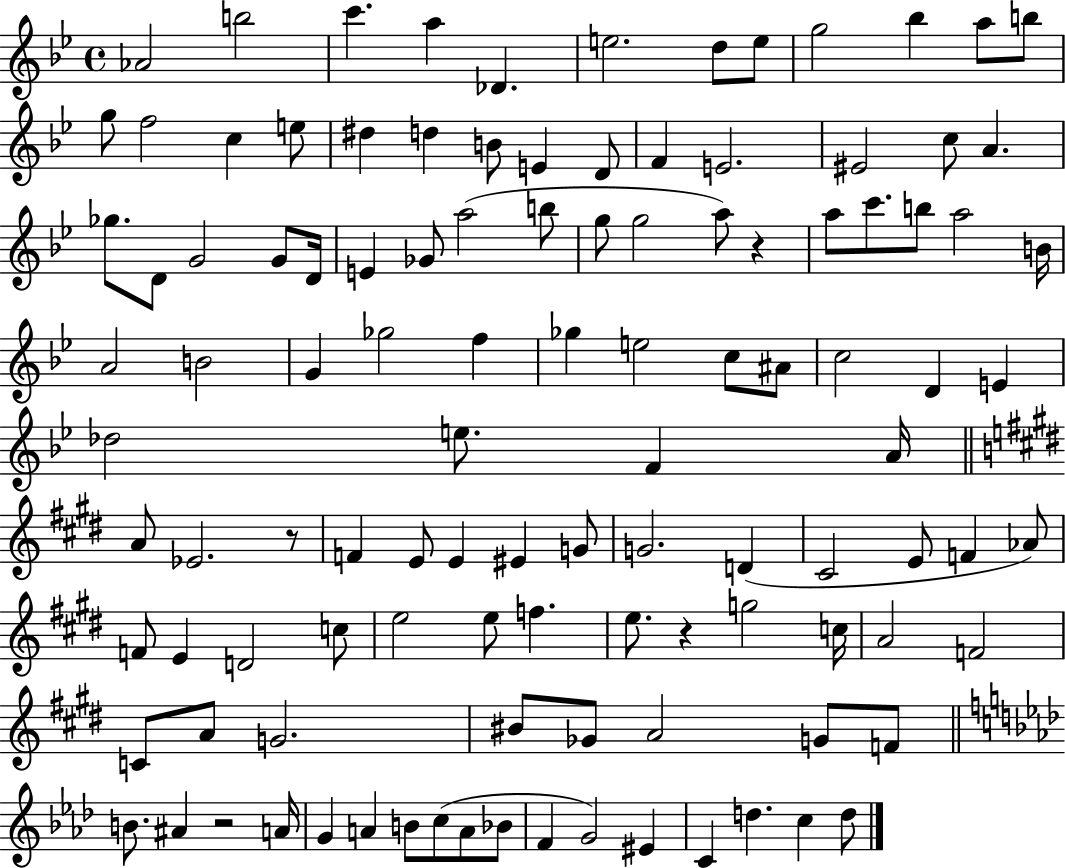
Ab4/h B5/h C6/q. A5/q Db4/q. E5/h. D5/e E5/e G5/h Bb5/q A5/e B5/e G5/e F5/h C5/q E5/e D#5/q D5/q B4/e E4/q D4/e F4/q E4/h. E#4/h C5/e A4/q. Gb5/e. D4/e G4/h G4/e D4/s E4/q Gb4/e A5/h B5/e G5/e G5/h A5/e R/q A5/e C6/e. B5/e A5/h B4/s A4/h B4/h G4/q Gb5/h F5/q Gb5/q E5/h C5/e A#4/e C5/h D4/q E4/q Db5/h E5/e. F4/q A4/s A4/e Eb4/h. R/e F4/q E4/e E4/q E#4/q G4/e G4/h. D4/q C#4/h E4/e F4/q Ab4/e F4/e E4/q D4/h C5/e E5/h E5/e F5/q. E5/e. R/q G5/h C5/s A4/h F4/h C4/e A4/e G4/h. B#4/e Gb4/e A4/h G4/e F4/e B4/e. A#4/q R/h A4/s G4/q A4/q B4/e C5/e A4/e Bb4/e F4/q G4/h E#4/q C4/q D5/q. C5/q D5/e